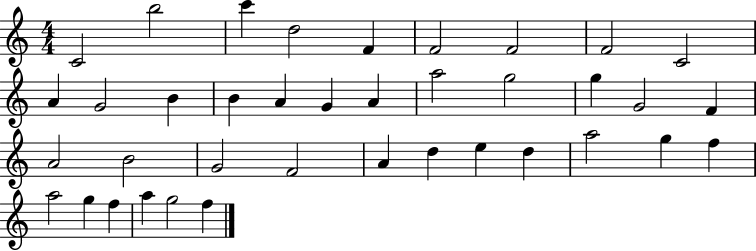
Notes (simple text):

C4/h B5/h C6/q D5/h F4/q F4/h F4/h F4/h C4/h A4/q G4/h B4/q B4/q A4/q G4/q A4/q A5/h G5/h G5/q G4/h F4/q A4/h B4/h G4/h F4/h A4/q D5/q E5/q D5/q A5/h G5/q F5/q A5/h G5/q F5/q A5/q G5/h F5/q